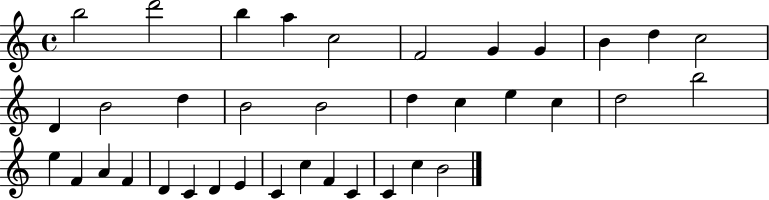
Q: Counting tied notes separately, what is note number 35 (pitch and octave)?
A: C4